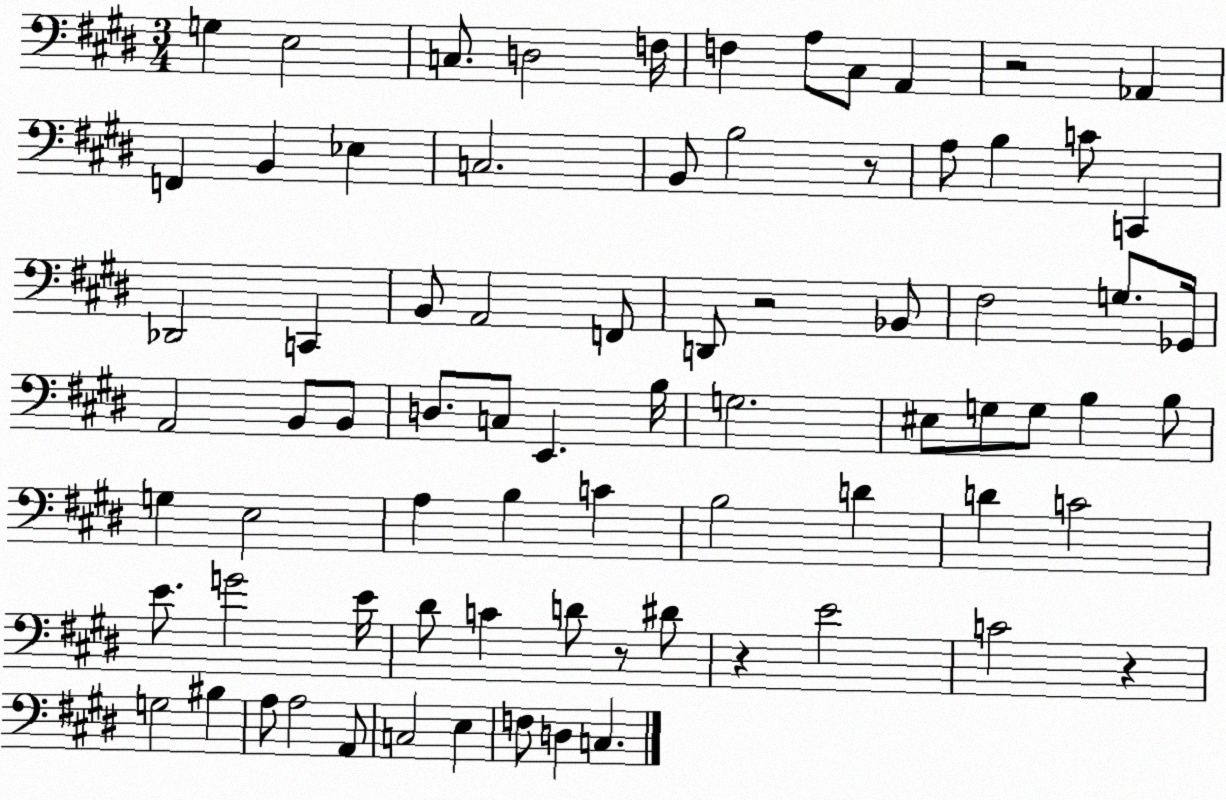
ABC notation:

X:1
T:
M:3/4
L:1/8
K:E clef=bass
=G,2 E,4 | =C,3/2 =D,4 =F,/2 | =F,2 A, C, A,,2 | z4 _A,,2 |
=F,,2 B,,2 _E,2 | =C,6 | B,, B,4 z | A, B,2 =C =C,,2 |
_D,,4 =C,,2 | B,, A,,4 =F,, | =D,, z4 _B,, | F,4 =G,3/2 _G,,/2 |
A,,4 B,, B,, | =D,3/2 =C, E,,3 B,/2 | =G,6 | ^E, =G, =G, B,2 B, |
=G,2 E,4 | A,2 B,2 =C2 | B,4 =D2 | =D2 =C4 |
E3/2 =G4 E/2 | D =C2 =D z ^D | z2 E4 | =C4 z2 |
=G,4 ^B,2 | A, A,4 A,, | =C,4 E,2 | =F, =D,2 =C,3 |]